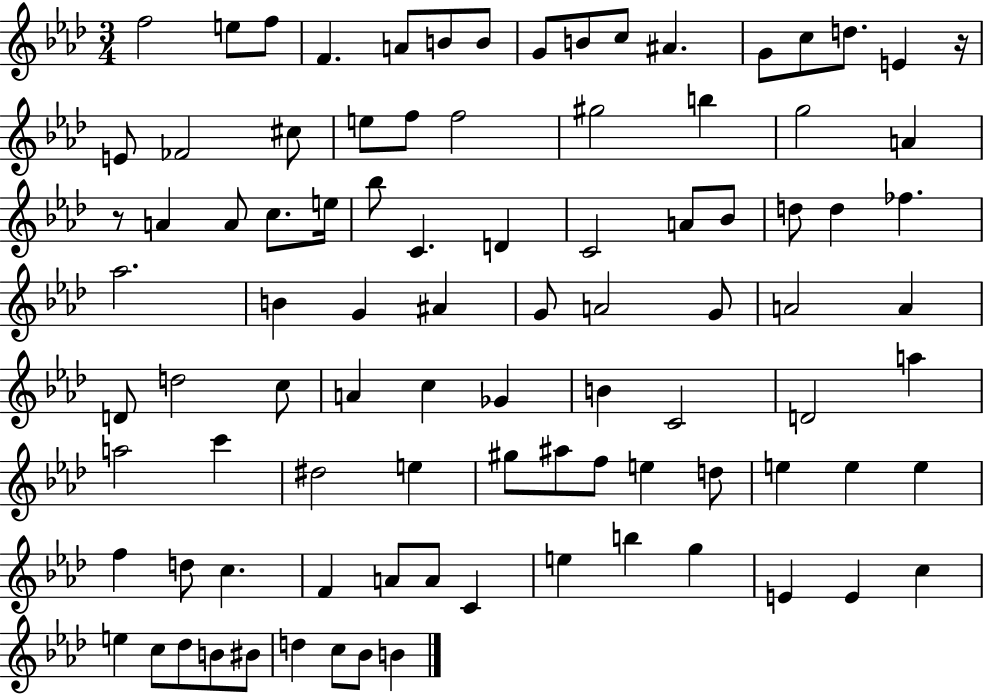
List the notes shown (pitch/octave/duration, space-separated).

F5/h E5/e F5/e F4/q. A4/e B4/e B4/e G4/e B4/e C5/e A#4/q. G4/e C5/e D5/e. E4/q R/s E4/e Fb4/h C#5/e E5/e F5/e F5/h G#5/h B5/q G5/h A4/q R/e A4/q A4/e C5/e. E5/s Bb5/e C4/q. D4/q C4/h A4/e Bb4/e D5/e D5/q Fb5/q. Ab5/h. B4/q G4/q A#4/q G4/e A4/h G4/e A4/h A4/q D4/e D5/h C5/e A4/q C5/q Gb4/q B4/q C4/h D4/h A5/q A5/h C6/q D#5/h E5/q G#5/e A#5/e F5/e E5/q D5/e E5/q E5/q E5/q F5/q D5/e C5/q. F4/q A4/e A4/e C4/q E5/q B5/q G5/q E4/q E4/q C5/q E5/q C5/e Db5/e B4/e B#4/e D5/q C5/e Bb4/e B4/q